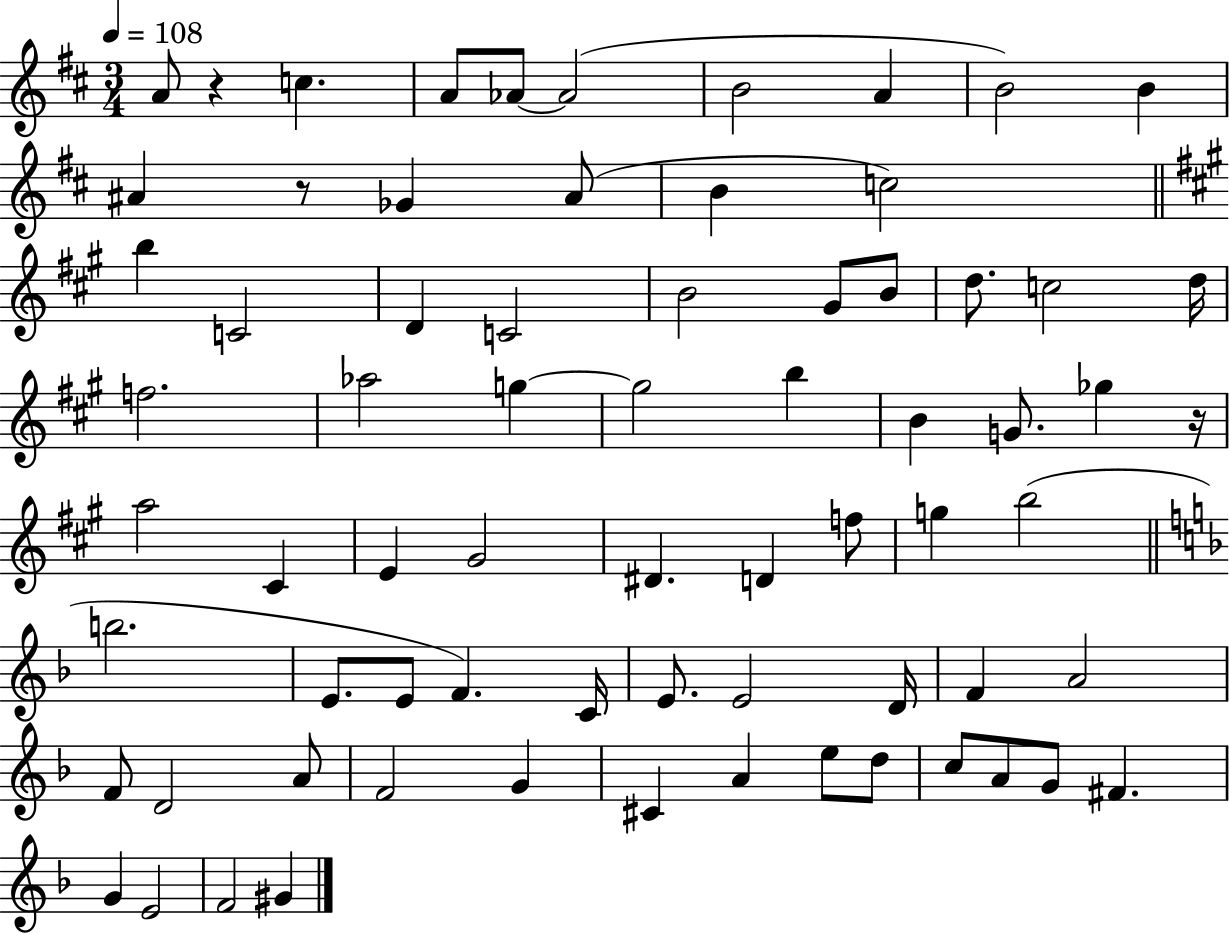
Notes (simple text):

A4/e R/q C5/q. A4/e Ab4/e Ab4/h B4/h A4/q B4/h B4/q A#4/q R/e Gb4/q A#4/e B4/q C5/h B5/q C4/h D4/q C4/h B4/h G#4/e B4/e D5/e. C5/h D5/s F5/h. Ab5/h G5/q G5/h B5/q B4/q G4/e. Gb5/q R/s A5/h C#4/q E4/q G#4/h D#4/q. D4/q F5/e G5/q B5/h B5/h. E4/e. E4/e F4/q. C4/s E4/e. E4/h D4/s F4/q A4/h F4/e D4/h A4/e F4/h G4/q C#4/q A4/q E5/e D5/e C5/e A4/e G4/e F#4/q. G4/q E4/h F4/h G#4/q